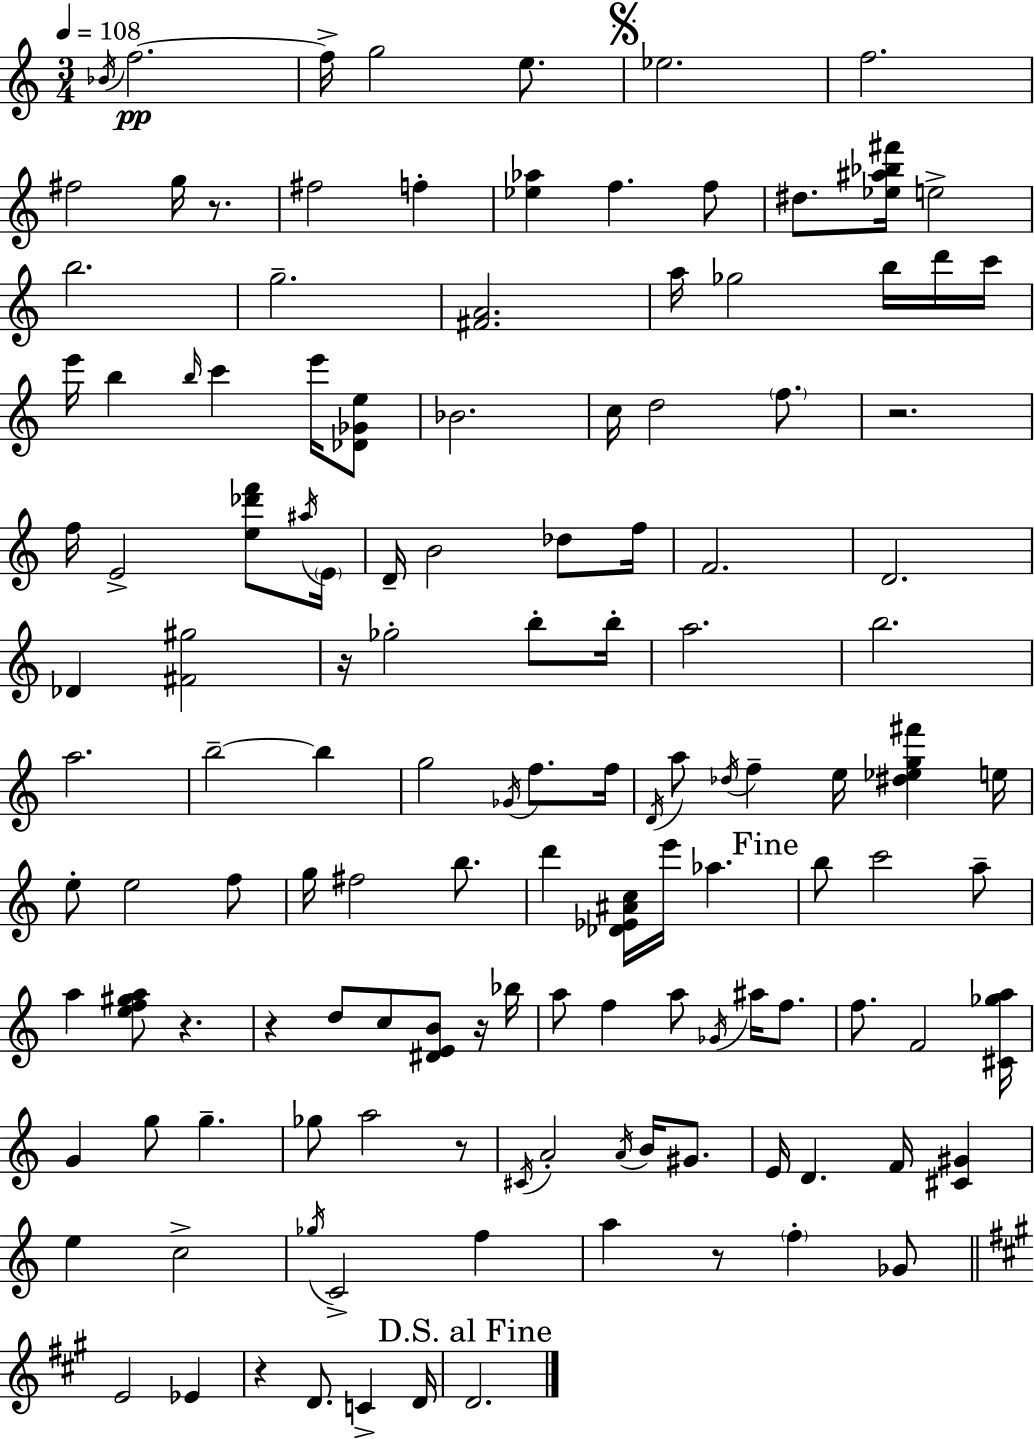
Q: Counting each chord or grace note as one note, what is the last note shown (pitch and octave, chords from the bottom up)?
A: D4